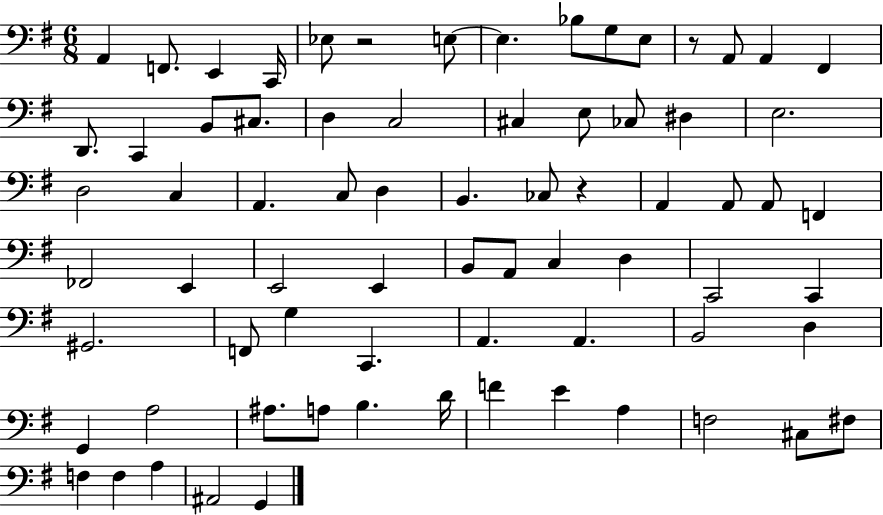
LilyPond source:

{
  \clef bass
  \numericTimeSignature
  \time 6/8
  \key g \major
  a,4 f,8. e,4 c,16 | ees8 r2 e8~ | e4. bes8 g8 e8 | r8 a,8 a,4 fis,4 | \break d,8. c,4 b,8 cis8. | d4 c2 | cis4 e8 ces8 dis4 | e2. | \break d2 c4 | a,4. c8 d4 | b,4. ces8 r4 | a,4 a,8 a,8 f,4 | \break fes,2 e,4 | e,2 e,4 | b,8 a,8 c4 d4 | c,2 c,4 | \break gis,2. | f,8 g4 c,4. | a,4. a,4. | b,2 d4 | \break g,4 a2 | ais8. a8 b4. d'16 | f'4 e'4 a4 | f2 cis8 fis8 | \break f4 f4 a4 | ais,2 g,4 | \bar "|."
}